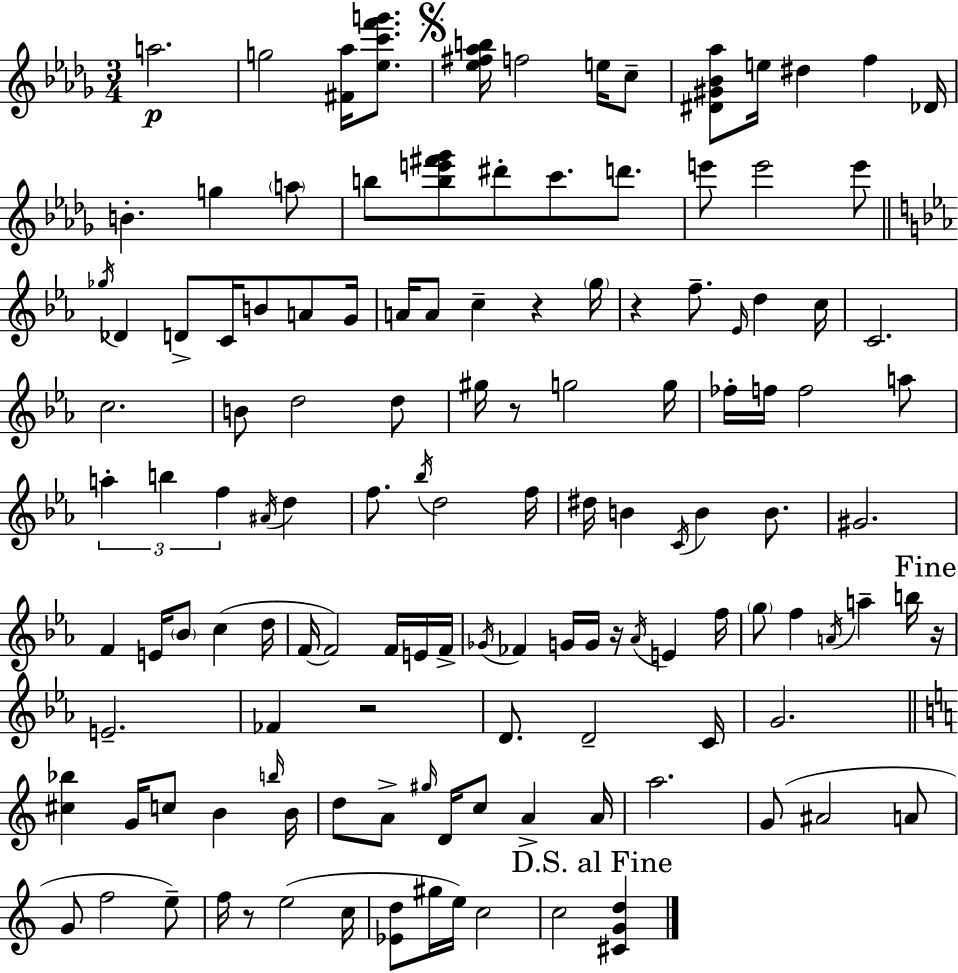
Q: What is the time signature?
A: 3/4